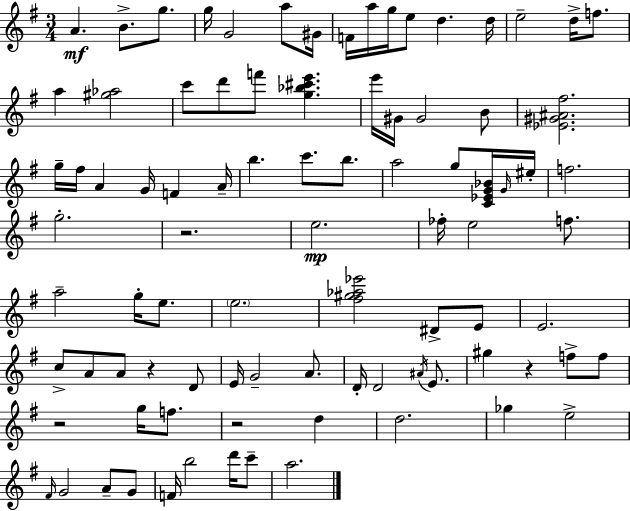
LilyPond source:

{
  \clef treble
  \numericTimeSignature
  \time 3/4
  \key e \minor
  a'4.\mf b'8.-> g''8. | g''16 g'2 a''8 gis'16 | f'16 a''16 g''16 e''8 d''4. d''16 | e''2-- d''16-> f''8. | \break a''4 <gis'' aes''>2 | c'''8 d'''8 f'''8 <g'' bes'' cis''' e'''>4. | e'''16 gis'16 gis'2 b'8 | <ees' gis' ais' fis''>2. | \break g''16-- fis''16 a'4 g'16 f'4 a'16-- | b''4. c'''8. b''8. | a''2 g''8 <c' ees' g' bes'>16 \grace { g'16 } eis''16-. | f''2. | \break g''2.-. | r2. | e''2.\mp | fes''16-. e''2 f''8. | \break a''2-- g''16-. e''8. | \parenthesize e''2. | <fis'' gis'' aes'' ees'''>2 dis'8-> e'8 | e'2. | \break c''8-> a'8 a'8 r4 d'8 | e'16 g'2-- a'8. | d'16-. d'2 \acciaccatura { ais'16 } e'8. | gis''4 r4 f''8-> f''8 | \break r2 g''16 f''8. | r2 d''4 | d''2. | ges''4 e''2-> | \break \grace { fis'16 } g'2 a'8-- g'8 | f'16 b''2 d'''16 c'''8-- | a''2. | \bar "|."
}